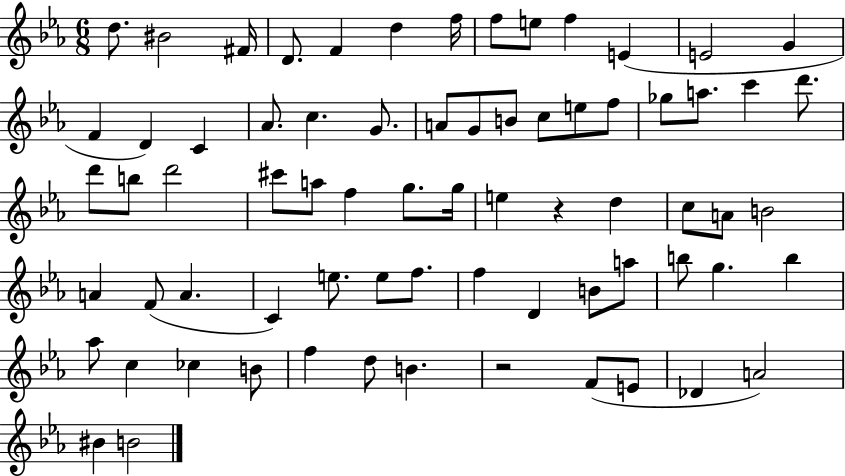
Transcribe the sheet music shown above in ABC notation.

X:1
T:
M:6/8
L:1/8
K:Eb
d3/2 ^B4 ^F/2 | D3/2 F2 d2 f/2 | f =e f2 (=E2 | =E4 G2 |
F2 D2) C2 | A3/2 c3 G3/2 | =A G =B c =e f | _g =a3/2 c'2 d'3/2 |
d' =b d'4 | ^c' =a f2 g3/2 g/2 | =e2 z2 d2 | c =A =B4 |
=A2 (F =A3 | C2) =e3/2 =e f3/2 | f2 D2 =B =a | =b g3 =b2 |
a c2 _c2 =B | f2 d =B3 | z4 (F =E | _D2 =A4) |
^B2 =B4 |]